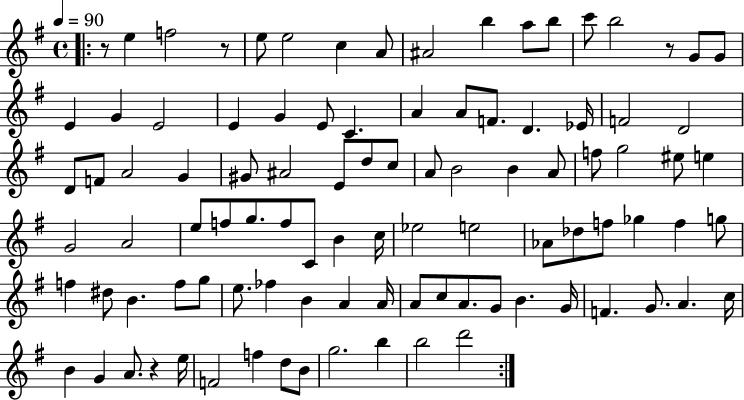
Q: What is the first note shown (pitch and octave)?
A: E5